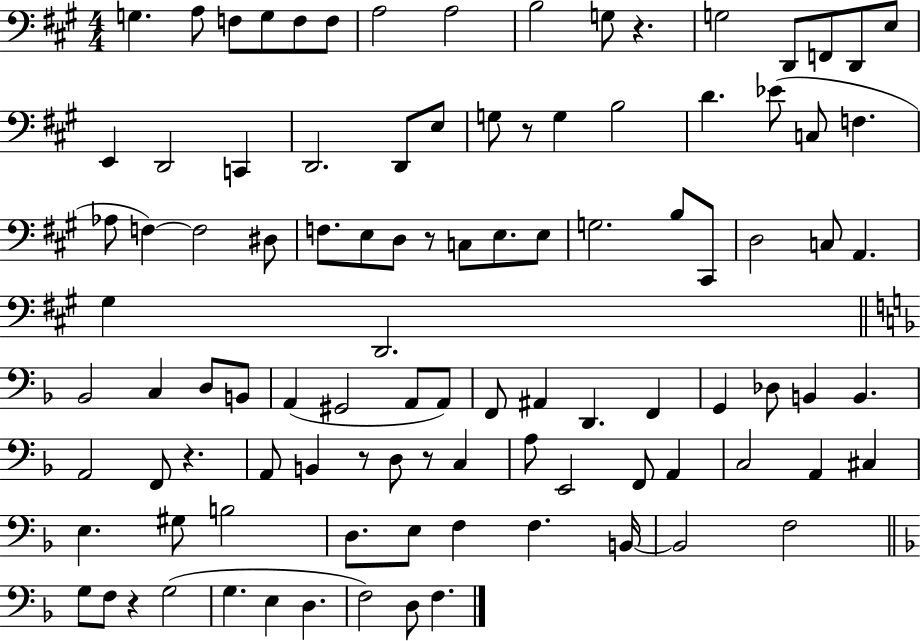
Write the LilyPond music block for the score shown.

{
  \clef bass
  \numericTimeSignature
  \time 4/4
  \key a \major
  g4. a8 f8 g8 f8 f8 | a2 a2 | b2 g8 r4. | g2 d,8 f,8 d,8 e8 | \break e,4 d,2 c,4 | d,2. d,8 e8 | g8 r8 g4 b2 | d'4. ees'8( c8 f4. | \break aes8 f4~) f2 dis8 | f8. e8 d8 r8 c8 e8. e8 | g2. b8 cis,8 | d2 c8 a,4. | \break gis4 d,2. | \bar "||" \break \key d \minor bes,2 c4 d8 b,8 | a,4( gis,2 a,8 a,8) | f,8 ais,4 d,4. f,4 | g,4 des8 b,4 b,4. | \break a,2 f,8 r4. | a,8 b,4 r8 d8 r8 c4 | a8 e,2 f,8 a,4 | c2 a,4 cis4 | \break e4. gis8 b2 | d8. e8 f4 f4. b,16~ | b,2 f2 | \bar "||" \break \key d \minor g8 f8 r4 g2( | g4. e4 d4. | f2) d8 f4. | \bar "|."
}